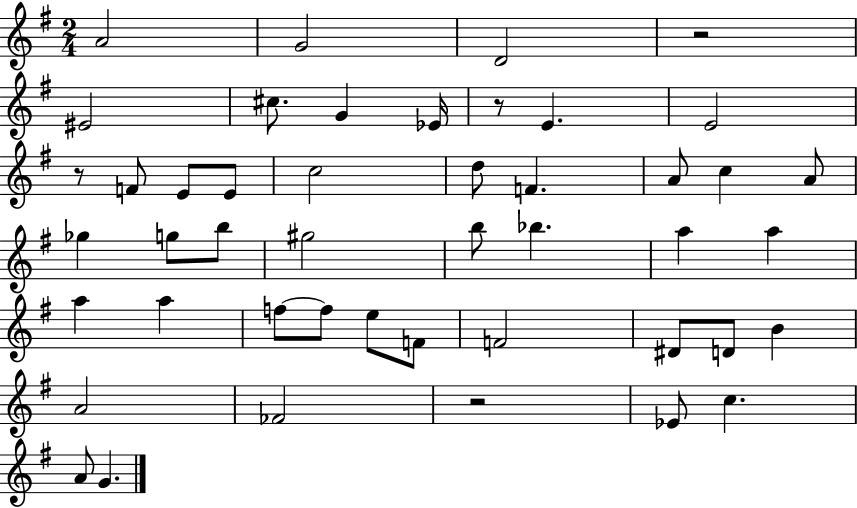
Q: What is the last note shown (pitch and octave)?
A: G4